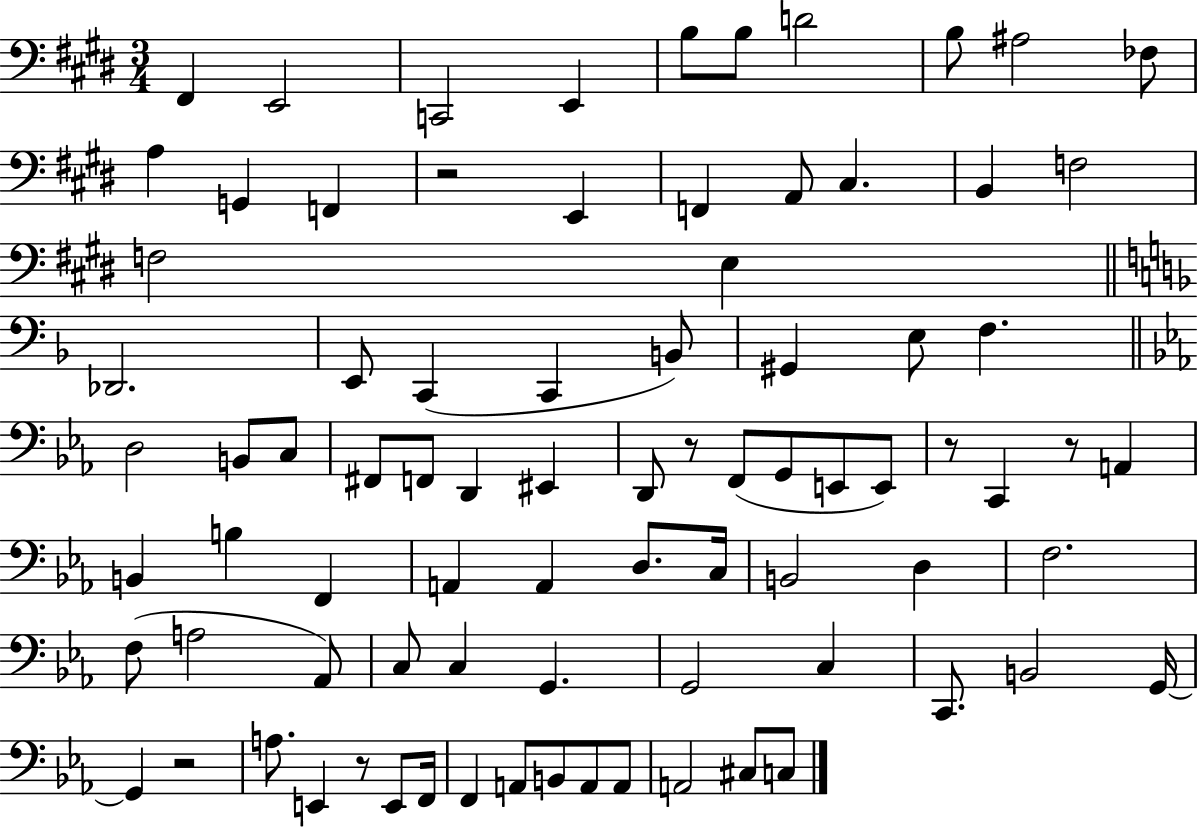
{
  \clef bass
  \numericTimeSignature
  \time 3/4
  \key e \major
  fis,4 e,2 | c,2 e,4 | b8 b8 d'2 | b8 ais2 fes8 | \break a4 g,4 f,4 | r2 e,4 | f,4 a,8 cis4. | b,4 f2 | \break f2 e4 | \bar "||" \break \key f \major des,2. | e,8 c,4( c,4 b,8) | gis,4 e8 f4. | \bar "||" \break \key ees \major d2 b,8 c8 | fis,8 f,8 d,4 eis,4 | d,8 r8 f,8( g,8 e,8 e,8) | r8 c,4 r8 a,4 | \break b,4 b4 f,4 | a,4 a,4 d8. c16 | b,2 d4 | f2. | \break f8( a2 aes,8) | c8 c4 g,4. | g,2 c4 | c,8. b,2 g,16~ | \break g,4 r2 | a8. e,4 r8 e,8 f,16 | f,4 a,8 b,8 a,8 a,8 | a,2 cis8 c8 | \break \bar "|."
}